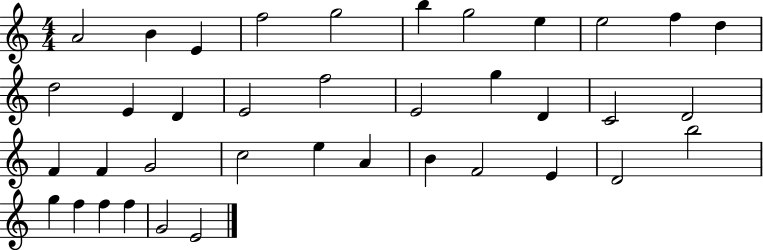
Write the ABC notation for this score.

X:1
T:
M:4/4
L:1/8
K:C
A4 B2 E2 | f4 g4 | b2 g4 e2 | e4 f2 d2 |
d4 E2 D2 | E4 f4 | E4 g2 D2 | C4 D4 |
F2 F2 G4 | c4 e2 A2 | B2 F4 E2 | D4 b4 |
g2 f2 f2 f2 | G4 E4 |]